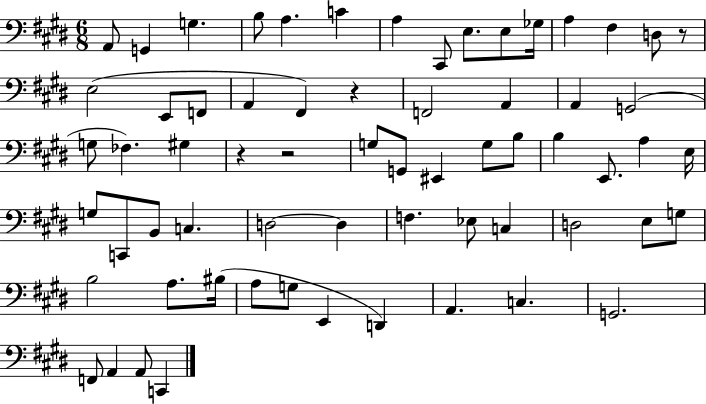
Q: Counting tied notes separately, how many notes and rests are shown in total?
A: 65